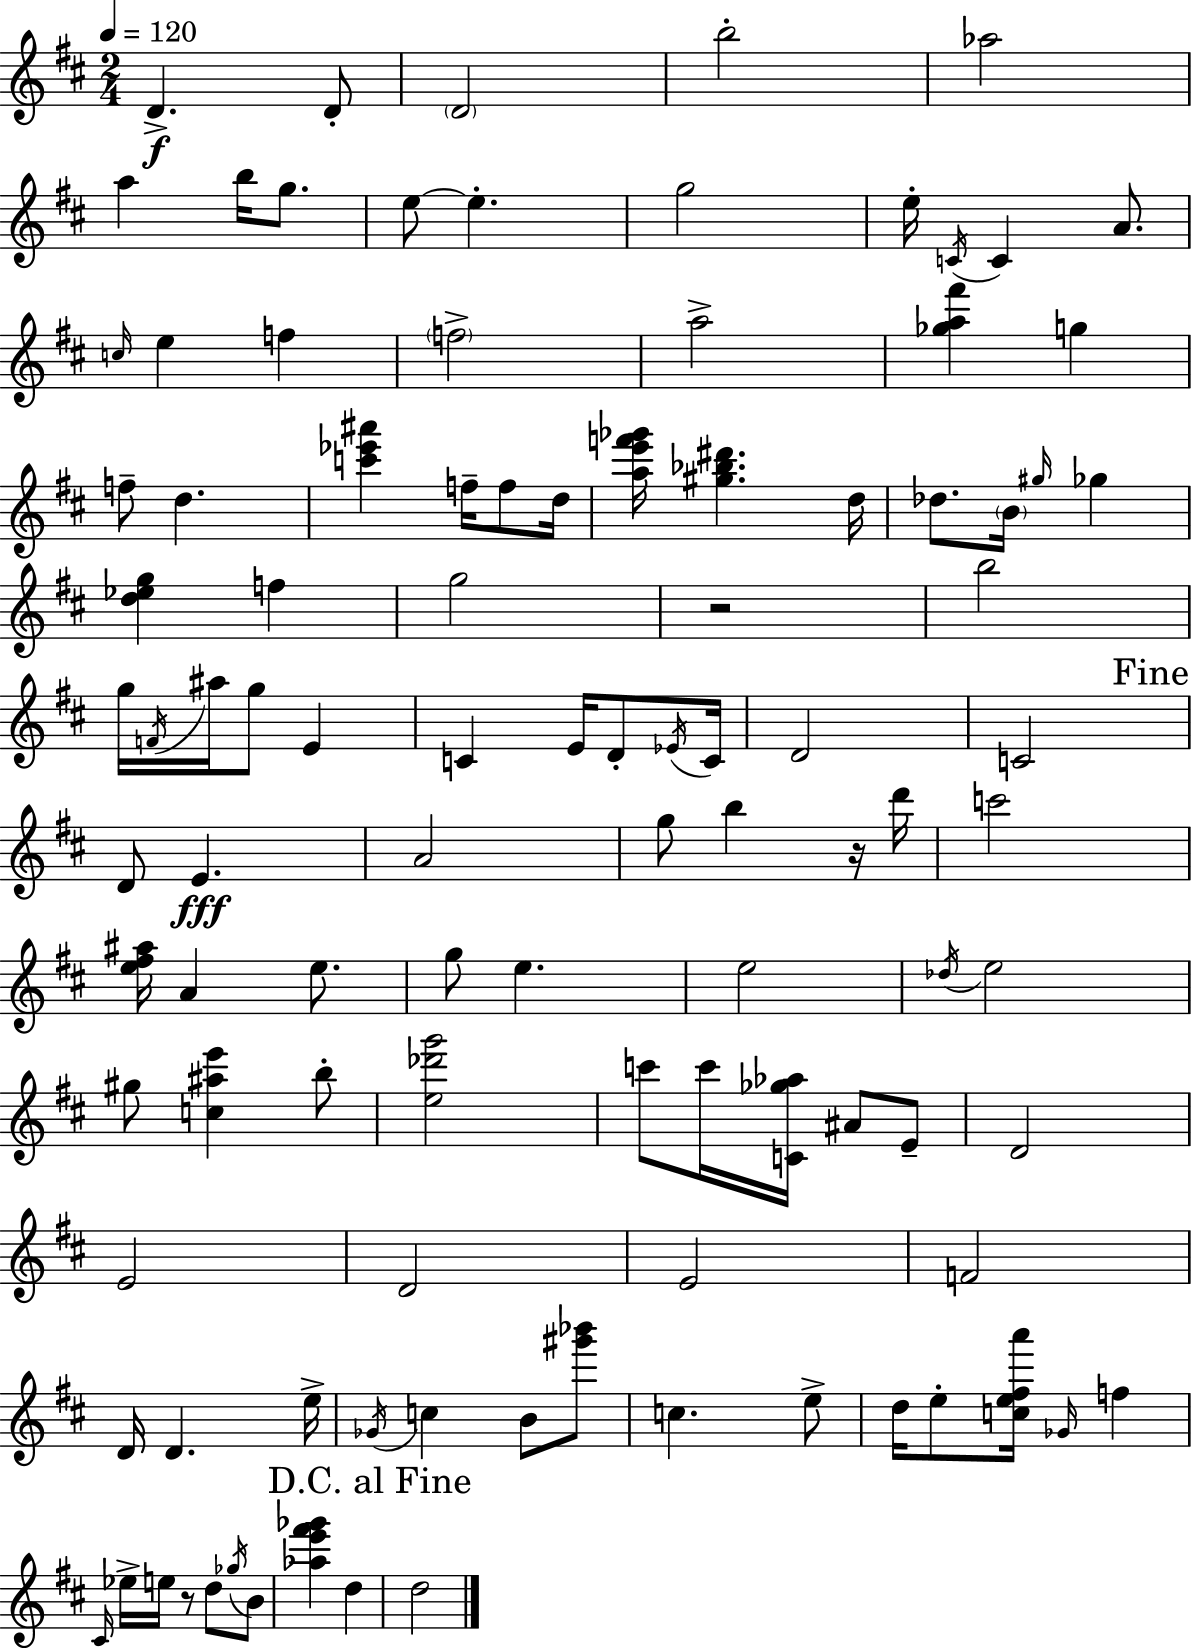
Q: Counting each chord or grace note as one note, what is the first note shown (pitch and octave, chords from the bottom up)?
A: D4